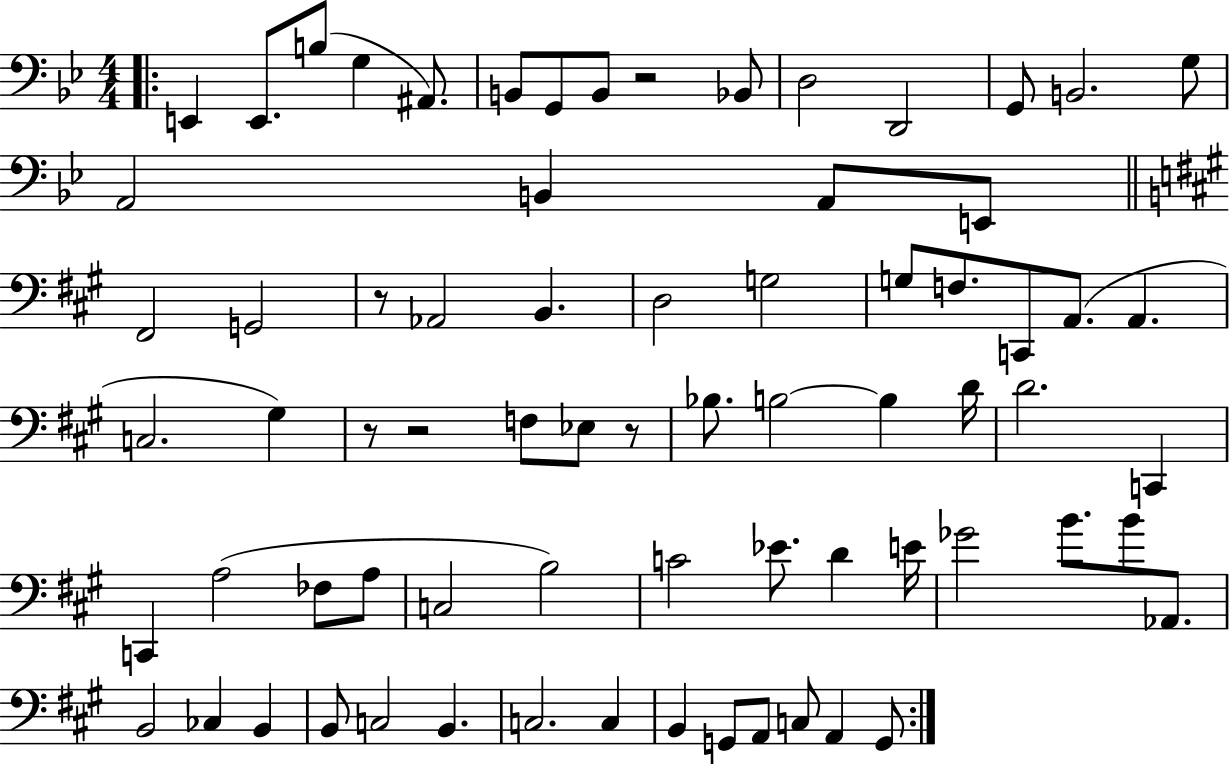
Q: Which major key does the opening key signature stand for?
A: Bb major